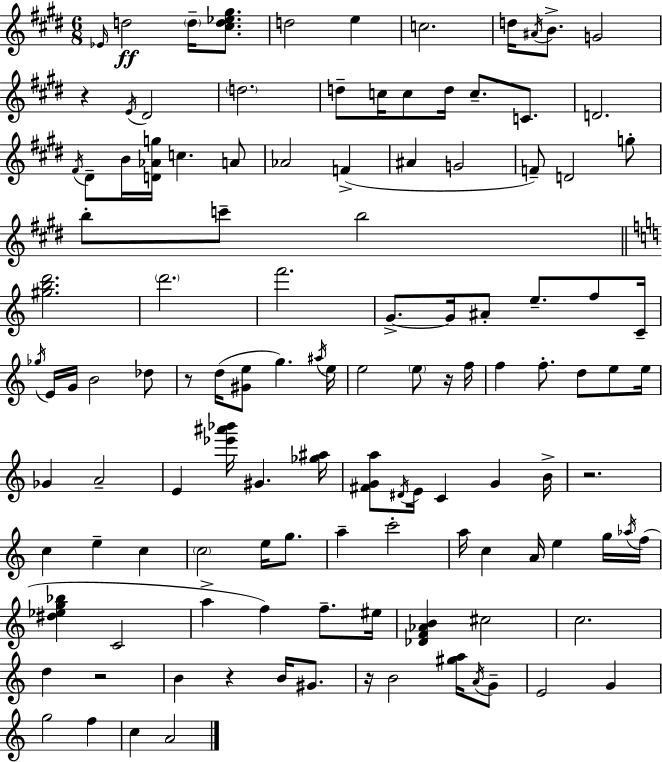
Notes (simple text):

{Eb4/s} D5/h D5/s [C#5,D5,Eb5,G#5]/e. D5/h E5/q C5/h. D5/s {A#4/s} B4/e. G4/h R/q {E4/s} D#4/h D5/h. D5/e C5/s C5/e D5/s C5/e. C4/e. D4/h. {F#4/s} D#4/e B4/s [D4,Ab4,G5]/s C5/q. A4/e Ab4/h F4/q A#4/q G4/h F4/e D4/h G5/e B5/e C6/e B5/h [G#5,B5,D6]/h. D6/h. F6/h. G4/e. G4/s A#4/e E5/e. F5/e C4/s {Gb5/s} E4/s G4/s B4/h Db5/e R/e D5/s [G#4,E5]/e G5/q. {A#5/s} E5/s E5/h E5/e R/s F5/s F5/q F5/e. D5/e E5/e E5/s Gb4/q A4/h E4/q [Eb6,A#6,Bb6]/s G#4/q. [Gb5,A#5]/s [F#4,G4,A5]/e {D#4/s} E4/s C4/q G4/q B4/s R/h. C5/q E5/q C5/q C5/h E5/s G5/e. A5/q C6/h A5/s C5/q A4/s E5/q G5/s {Ab5/s} F5/s [D#5,Eb5,G5,Bb5]/q C4/h A5/q F5/q F5/e. E#5/s [Db4,F4,Ab4,B4]/q C#5/h C5/h. D5/q R/h B4/q R/q B4/s G#4/e. R/s B4/h [G#5,A5]/s {A4/s} G4/e E4/h G4/q G5/h F5/q C5/q A4/h